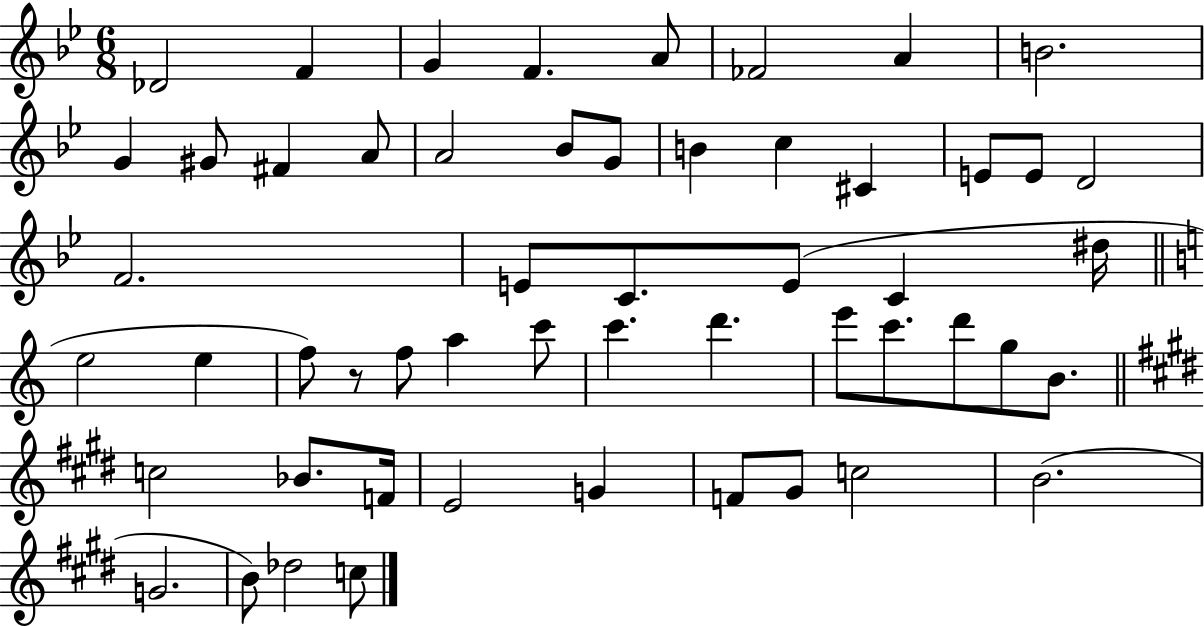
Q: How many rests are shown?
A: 1